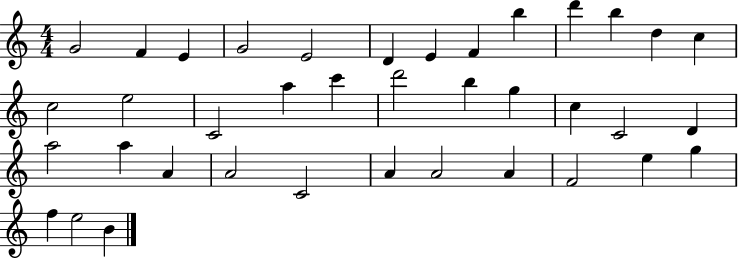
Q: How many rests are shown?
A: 0